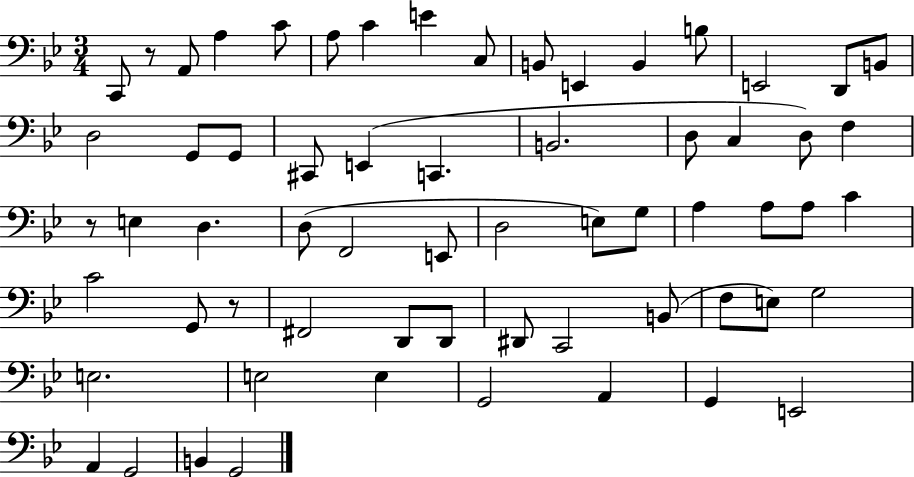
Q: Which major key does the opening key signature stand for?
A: Bb major